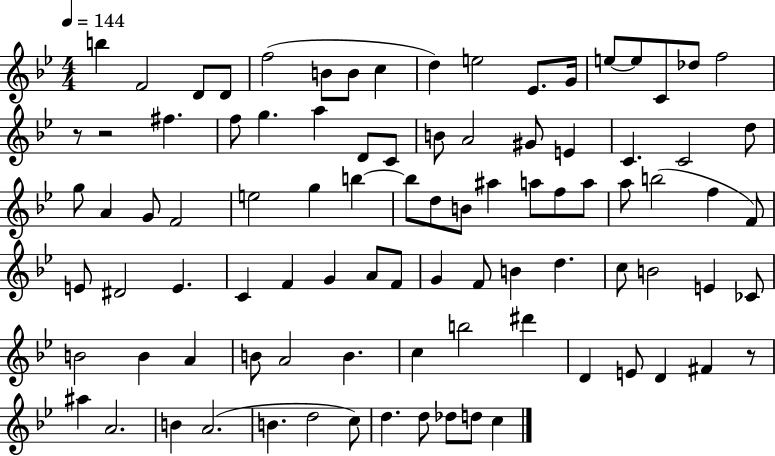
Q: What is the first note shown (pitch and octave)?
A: B5